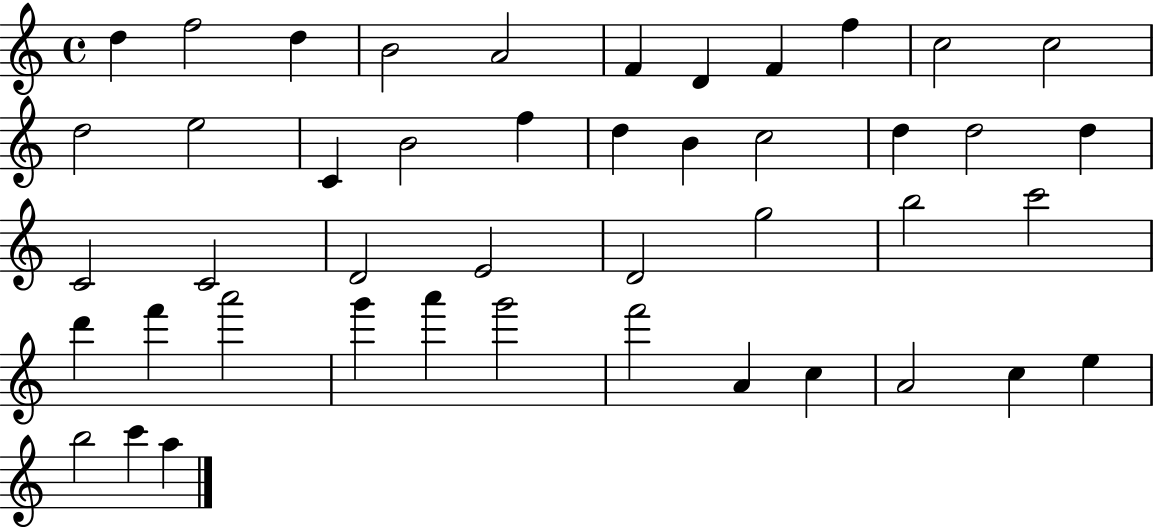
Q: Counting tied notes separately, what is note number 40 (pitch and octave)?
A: A4